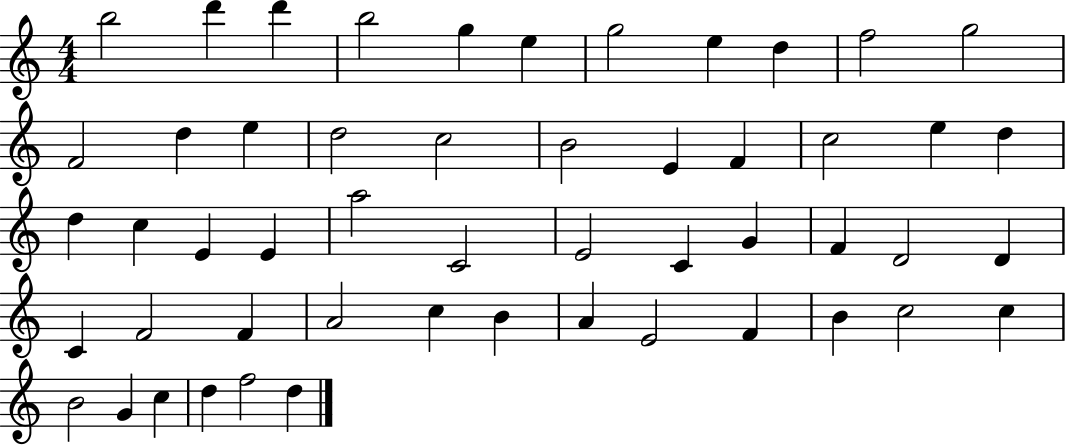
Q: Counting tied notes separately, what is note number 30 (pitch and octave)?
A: C4